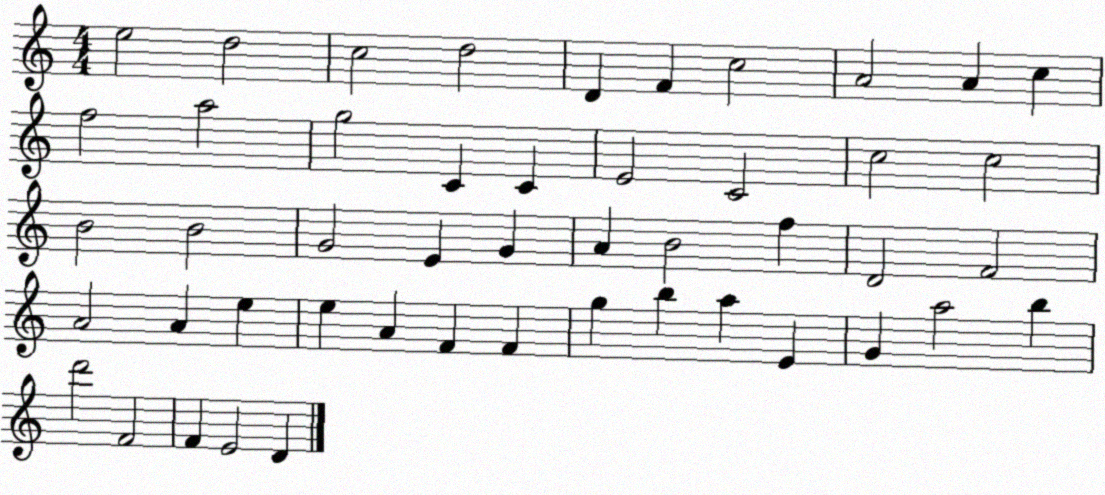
X:1
T:
M:4/4
L:1/8
K:C
e4 d4 | c4 d4 | D2 F2 c4 | A4 A2 c2 |
f4 a4 | g4 C2 C2 | E4 C4 | c4 c4 |
B4 B4 | G4 E2 G2 | A2 B4 f2 | D4 F4 |
A4 A2 e2 | e2 A2 F2 F2 | g2 b2 a2 E2 | G2 a4 b2 |
d'4 F4 | F2 E4 D2 |]